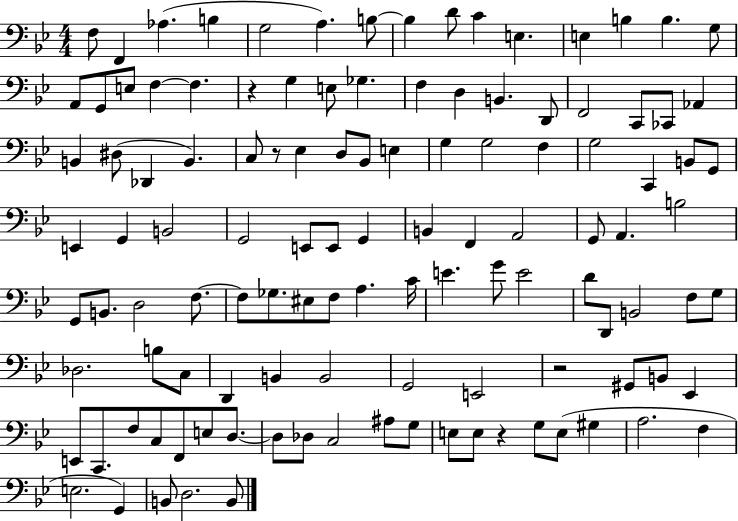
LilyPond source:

{
  \clef bass
  \numericTimeSignature
  \time 4/4
  \key bes \major
  f8 f,4 aes4.( b4 | g2 a4.) b8~ | b4 d'8 c'4 e4. | e4 b4 b4. g8 | \break a,8 g,8 e8 f4~ f4. | r4 g4 e8 ges4. | f4 d4 b,4. d,8 | f,2 c,8 ces,8 aes,4 | \break b,4 dis8( des,4 b,4.) | c8 r8 ees4 d8 bes,8 e4 | g4 g2 f4 | g2 c,4 b,8 g,8 | \break e,4 g,4 b,2 | g,2 e,8 e,8 g,4 | b,4 f,4 a,2 | g,8 a,4. b2 | \break g,8 b,8. d2 f8.~ | f8 ges8. eis8 f8 a4. c'16 | e'4. g'8 e'2 | d'8 d,8 b,2 f8 g8 | \break des2. b8 c8 | d,4 b,4 b,2 | g,2 e,2 | r2 gis,8 b,8 ees,4 | \break e,8 c,8. f8 c8 f,8 e8 d8.~ | d8 des8 c2 ais8 g8 | e8 e8 r4 g8 e8( gis4 | a2. f4 | \break e2. g,4) | b,8 d2. b,8 | \bar "|."
}